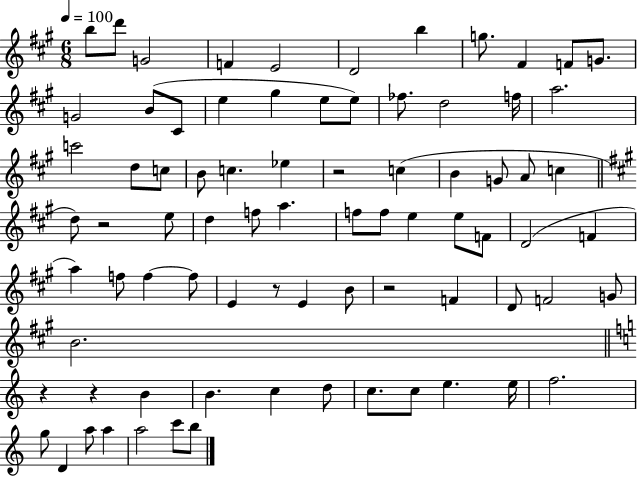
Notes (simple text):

B5/e D6/e G4/h F4/q E4/h D4/h B5/q G5/e. F#4/q F4/e G4/e. G4/h B4/e C#4/e E5/q G#5/q E5/e E5/e Fb5/e. D5/h F5/s A5/h. C6/h D5/e C5/e B4/e C5/q. Eb5/q R/h C5/q B4/q G4/e A4/e C5/q D5/e R/h E5/e D5/q F5/e A5/q. F5/e F5/e E5/q E5/e F4/e D4/h F4/q A5/q F5/e F5/q F5/e E4/q R/e E4/q B4/e R/h F4/q D4/e F4/h G4/e B4/h. R/q R/q B4/q B4/q. C5/q D5/e C5/e. C5/e E5/q. E5/s F5/h. G5/e D4/q A5/e A5/q A5/h C6/e B5/e